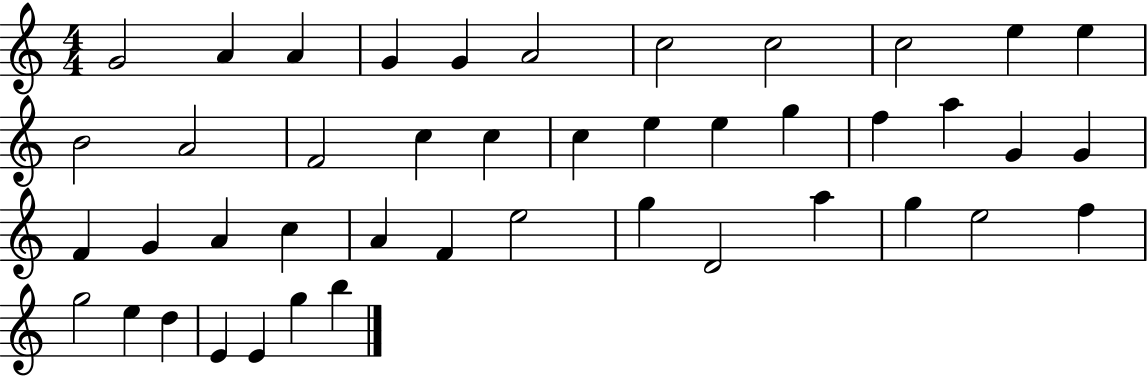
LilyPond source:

{
  \clef treble
  \numericTimeSignature
  \time 4/4
  \key c \major
  g'2 a'4 a'4 | g'4 g'4 a'2 | c''2 c''2 | c''2 e''4 e''4 | \break b'2 a'2 | f'2 c''4 c''4 | c''4 e''4 e''4 g''4 | f''4 a''4 g'4 g'4 | \break f'4 g'4 a'4 c''4 | a'4 f'4 e''2 | g''4 d'2 a''4 | g''4 e''2 f''4 | \break g''2 e''4 d''4 | e'4 e'4 g''4 b''4 | \bar "|."
}